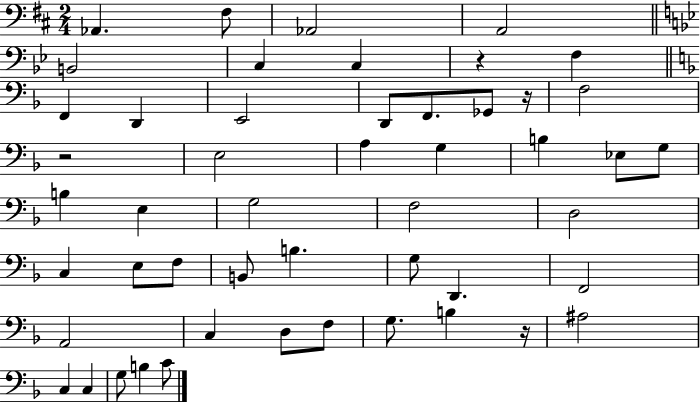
Ab2/q. F#3/e Ab2/h A2/h B2/h C3/q C3/q R/q F3/q F2/q D2/q E2/h D2/e F2/e. Gb2/e R/s F3/h R/h E3/h A3/q G3/q B3/q Eb3/e G3/e B3/q E3/q G3/h F3/h D3/h C3/q E3/e F3/e B2/e B3/q. G3/e D2/q. F2/h A2/h C3/q D3/e F3/e G3/e. B3/q R/s A#3/h C3/q C3/q G3/e B3/q C4/e